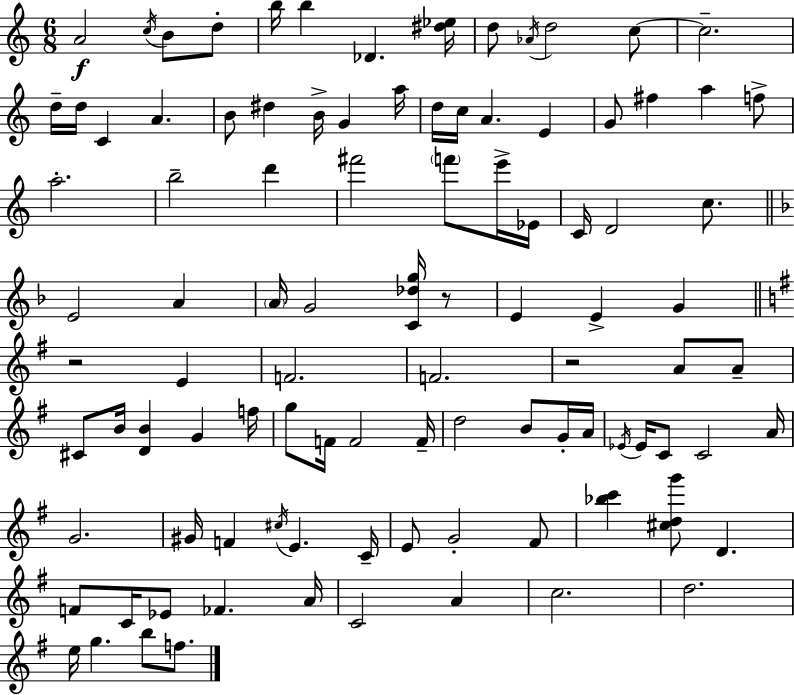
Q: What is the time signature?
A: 6/8